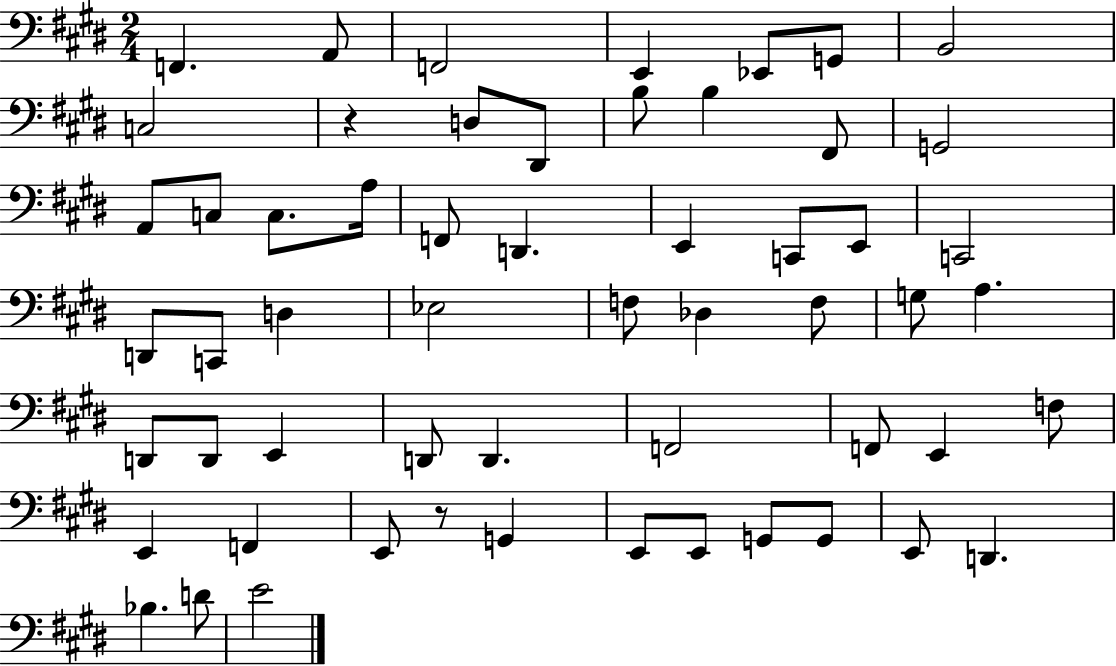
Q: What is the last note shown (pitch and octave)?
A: E4